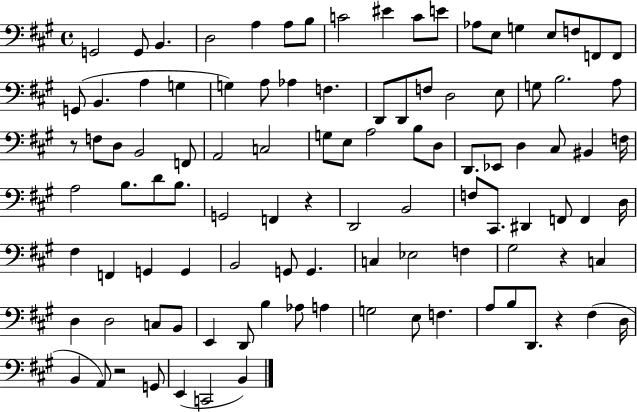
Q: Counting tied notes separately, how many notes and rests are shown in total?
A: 105